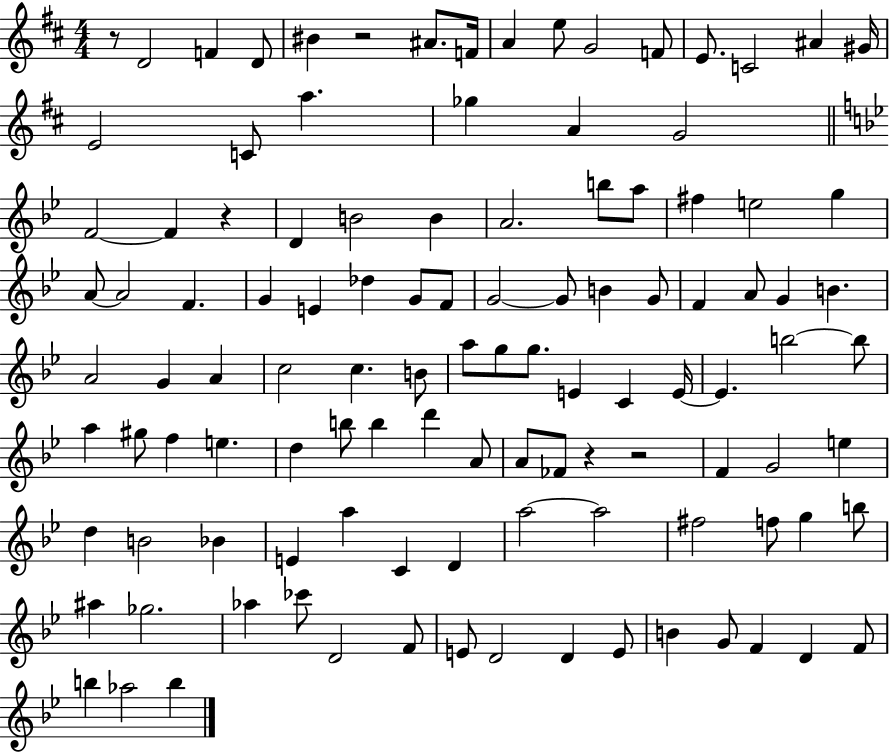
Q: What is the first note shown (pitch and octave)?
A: D4